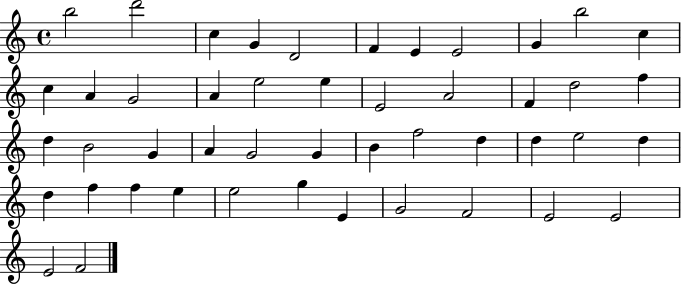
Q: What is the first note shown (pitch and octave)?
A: B5